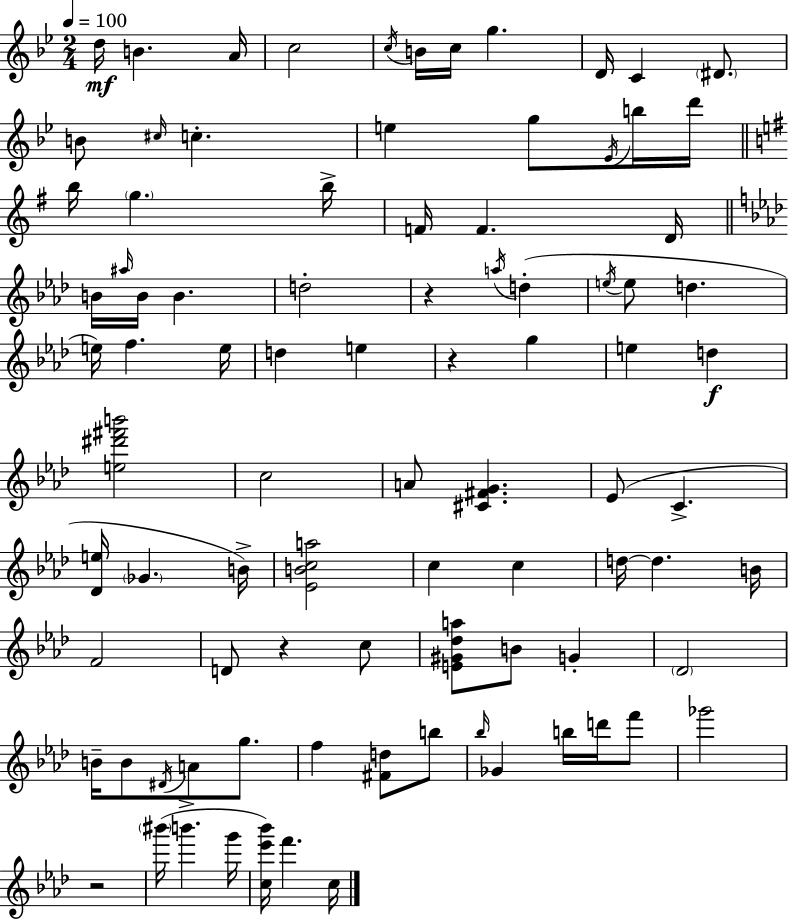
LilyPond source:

{
  \clef treble
  \numericTimeSignature
  \time 2/4
  \key bes \major
  \tempo 4 = 100
  d''16\mf b'4. a'16 | c''2 | \acciaccatura { c''16 } b'16 c''16 g''4. | d'16 c'4 \parenthesize dis'8. | \break b'8 \grace { cis''16 } c''4.-. | e''4 g''8 \acciaccatura { ees'16 } b''16 d'''16 | \bar "||" \break \key g \major b''16 \parenthesize g''4. b''16-> | f'16 f'4. d'16 | \bar "||" \break \key aes \major b'16 \grace { ais''16 } b'16 b'4. | d''2-. | r4 \acciaccatura { a''16 }( d''4-. | \acciaccatura { e''16 } e''8 d''4. | \break e''16) f''4. e''16 | d''4 e''4 | r4 g''4 | e''4 d''4\f | \break <e'' dis''' fis''' b'''>2 | c''2 | a'8 <cis' fis' g'>4. | ees'8( c'4.-> | \break <des' e''>16 \parenthesize ges'4. b'16->) | <ees' b' c'' a''>2 | c''4 c''4 | d''16~ d''4. b'16 | \break f'2 | d'8 r4 c''8 | <e' gis' des'' a''>8 b'8 g'4-. | \parenthesize des'2 | \break b'16-- b'8 \acciaccatura { dis'16 } a'8 g''8. | f''4 <fis' d''>8 b''8 | \grace { bes''16 } ges'4 b''16 d'''16 f'''8 | ges'''2 | \break r2 | \parenthesize bis'''16( b'''4.-> g'''16 | <c'' ees''' bes'''>16) f'''4. c''16 | \bar "|."
}